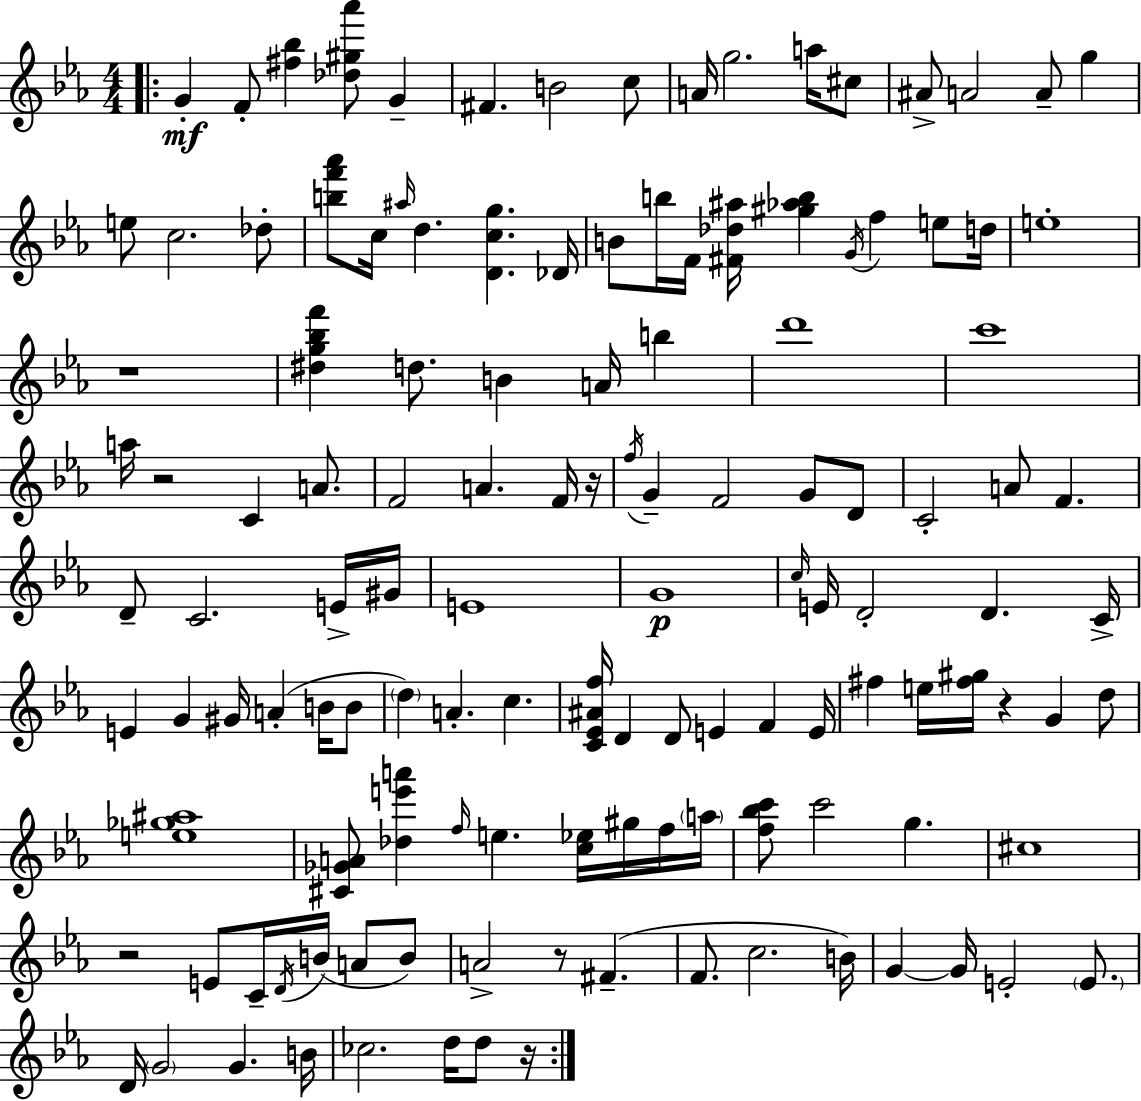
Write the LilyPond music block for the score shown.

{
  \clef treble
  \numericTimeSignature
  \time 4/4
  \key ees \major
  \repeat volta 2 { \bar ".|:" g'4-.\mf f'8-. <fis'' bes''>4 <des'' gis'' aes'''>8 g'4-- | fis'4. b'2 c''8 | a'16 g''2. a''16 cis''8 | ais'8-> a'2 a'8-- g''4 | \break e''8 c''2. des''8-. | <b'' f''' aes'''>8 c''16 \grace { ais''16 } d''4. <d' c'' g''>4. des'16 | b'8 b''16 f'16 <fis' des'' ais''>16 <gis'' aes'' b''>4 \acciaccatura { g'16 } f''4 e''8 d''16 | e''1-. | \break r1 | <dis'' g'' bes'' f'''>4 d''8. b'4 a'16 b''4 | d'''1 | c'''1 | \break a''16 r2 c'4 a'8. | f'2 a'4. f'16 r16 | \acciaccatura { f''16 } g'4-- f'2 g'8 d'8 | c'2-. a'8 f'4. | \break d'8-- c'2. e'16-> gis'16 | e'1 | g'1\p | \grace { c''16 } e'16 d'2-. d'4. c'16-> | \break e'4 g'4 gis'16 a'4-.( b'16 b'8 | \parenthesize d''4) a'4.-. c''4. | <c' ees' ais' f''>16 d'4 d'8 e'4 f'4 e'16 | fis''4 e''16 <fis'' gis''>16 r4 g'4 d''8 | \break <e'' ges'' ais''>1 | <cis' ges' a'>8 <des'' e''' a'''>4 \grace { f''16 } e''4. <c'' ees''>16 gis''16 f''16 \parenthesize a''16 | <f'' bes'' c'''>8 c'''2 g''4. | cis''1 | \break r2 e'8 c'16-- \acciaccatura { d'16 } b'16( a'8 b'8) | a'2-> r8 fis'4.--( | f'8. c''2. b'16) | g'4~ g'16 e'2-. \parenthesize e'8. | \break d'16 \parenthesize g'2 g'4. b'16 | ces''2. d''16 d''8 r16 | }
}